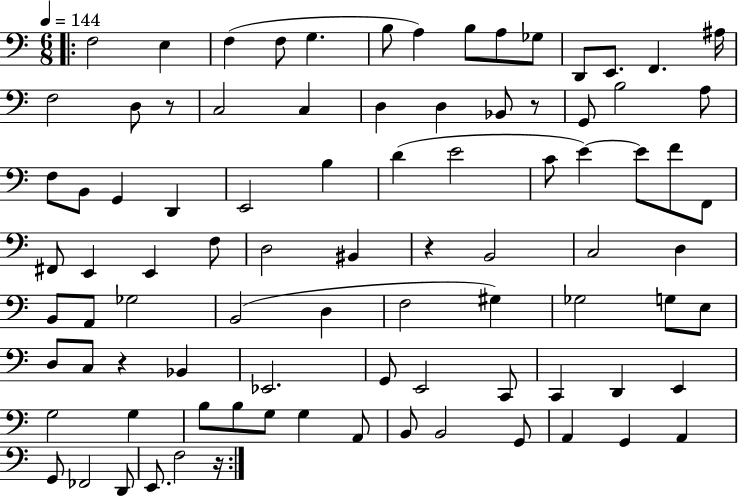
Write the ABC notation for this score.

X:1
T:
M:6/8
L:1/8
Q:1/4=144
K:C clef=bass
|: F,4 E,2 | (F,2 F, G,3 | B, A,2) B, A, _G, | D,, E,,3/2 F,,3 ^A,/2 |
F,4 D, z | C,4 C,2 | D,2 D,2 _B,, z | G,, B,4 A, |
F, B,, G,,2 D,,2 | E,,4 B,2 | (D2 E4 | C E2-) E F F,, |
^F,, E,,2 E,,2 =F, | D,4 ^B,,2 | z2 B,,4 | C,4 D,2 |
B,, A,, _G,4 | (B,,4 D,2 | F,4 ^G,2) | _G,4 =G, E, |
D, C, z2 _B,,2 | _E,,6 | G,, E,,4 C,, | C,,2 D,,2 E,,2 |
G,4 G,2 | B, B, G, G,2 A,, | B,, B,,4 G,, | A,,2 G,,2 A,,2 |
G,, _F,,4 D,, | E,,3/2 F,4 z/2 :|